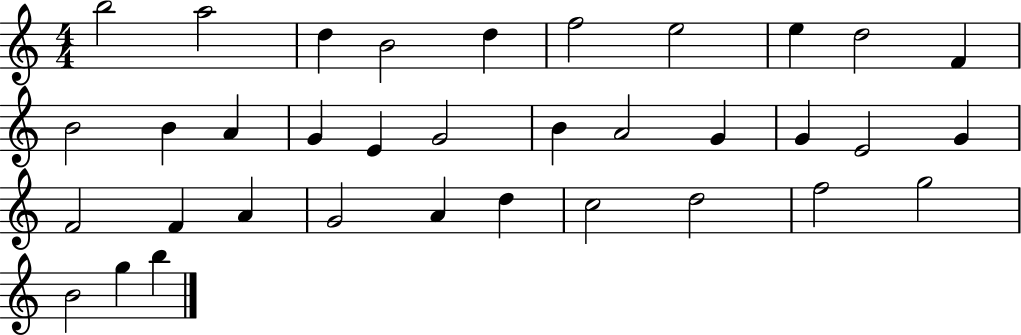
B5/h A5/h D5/q B4/h D5/q F5/h E5/h E5/q D5/h F4/q B4/h B4/q A4/q G4/q E4/q G4/h B4/q A4/h G4/q G4/q E4/h G4/q F4/h F4/q A4/q G4/h A4/q D5/q C5/h D5/h F5/h G5/h B4/h G5/q B5/q